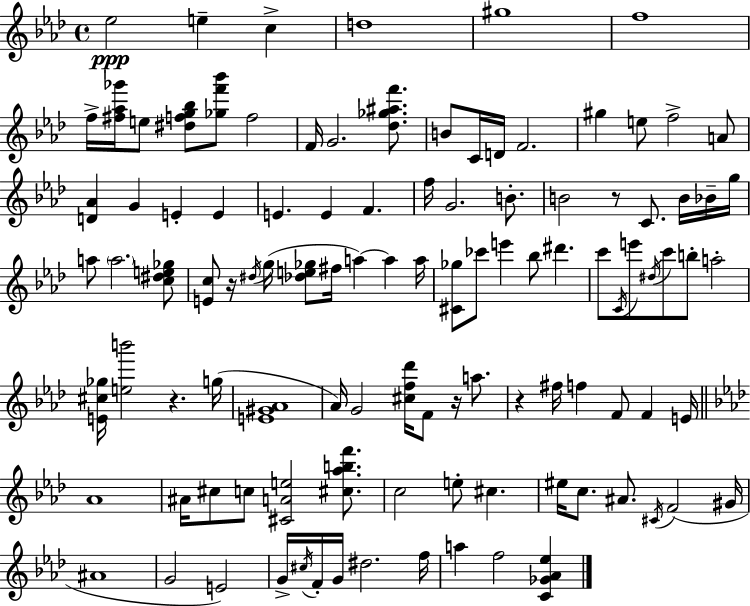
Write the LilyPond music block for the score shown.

{
  \clef treble
  \time 4/4
  \defaultTimeSignature
  \key f \minor
  ees''2\ppp e''4-- c''4-> | d''1 | gis''1 | f''1 | \break f''16-> <fis'' aes'' ges'''>16 e''8 <dis'' f'' g'' bes''>8 <ges'' f''' bes'''>8 f''2 | f'16 g'2. <des'' ges'' ais'' f'''>8. | b'8 c'16 d'16 f'2. | gis''4 e''8 f''2-> a'8 | \break <d' aes'>4 g'4 e'4-. e'4 | e'4. e'4 f'4. | f''16 g'2. b'8.-. | b'2 r8 c'8. b'16 bes'16-- g''16 | \break a''8 \parenthesize a''2. <c'' dis'' e'' ges''>8 | <e' c''>8 r16 \acciaccatura { dis''16 }( g''16 <des'' e'' ges''>8 fis''16 a''4~) a''4 a''16 | <cis' ges''>8 ces'''8 e'''4 bes''8 dis'''4. | c'''8 \acciaccatura { c'16 } e'''8 \acciaccatura { dis''16 } c'''8 b''8-. a''2-. | \break <e' cis'' ges''>16 <e'' b'''>2 r4. g''16( | <e' gis' aes'>1 | aes'16) g'2 <cis'' f'' des'''>16 f'8 r16 a''8. | r4 fis''16 f''4 f'8 f'4 e'16 | \break \bar "||" \break \key aes \major aes'1 | ais'16 cis''8 c''8 <cis' a' e''>2 <cis'' aes'' b'' f'''>8. | c''2 e''8-. cis''4. | eis''16 c''8. ais'8. \acciaccatura { cis'16 }( f'2 gis'16 | \break ais'1 | g'2 e'2) | g'16-> \acciaccatura { cis''16 } f'16-. g'16 dis''2. f''16 | a''4 f''2 <c' ges' aes' ees''>4 | \break \bar "|."
}